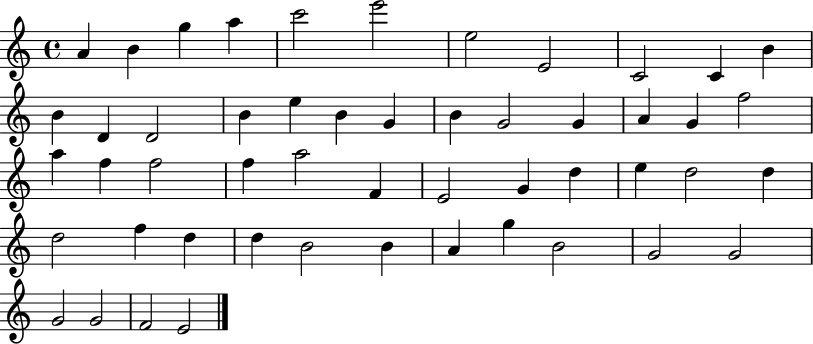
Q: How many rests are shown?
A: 0